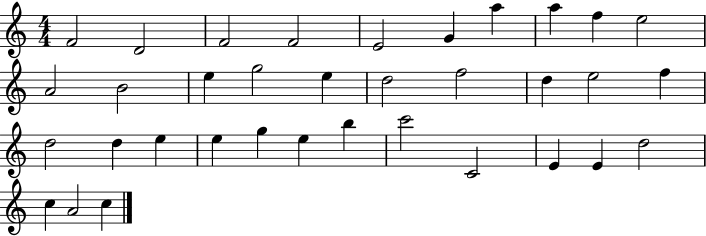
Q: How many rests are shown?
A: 0